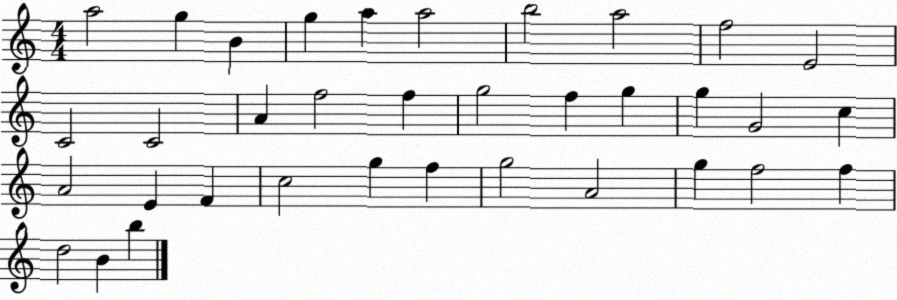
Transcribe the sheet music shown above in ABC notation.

X:1
T:
M:4/4
L:1/8
K:C
a4 g2 B2 | g2 a2 a4 | b4 a4 | f4 E4 |
C4 C4 | A2 f4 f2 | g4 f2 g2 | g2 G4 c2 |
A4 E2 F2 | c4 g2 f2 | g4 A4 | g2 f4 f2 |
d4 B2 b2 |]